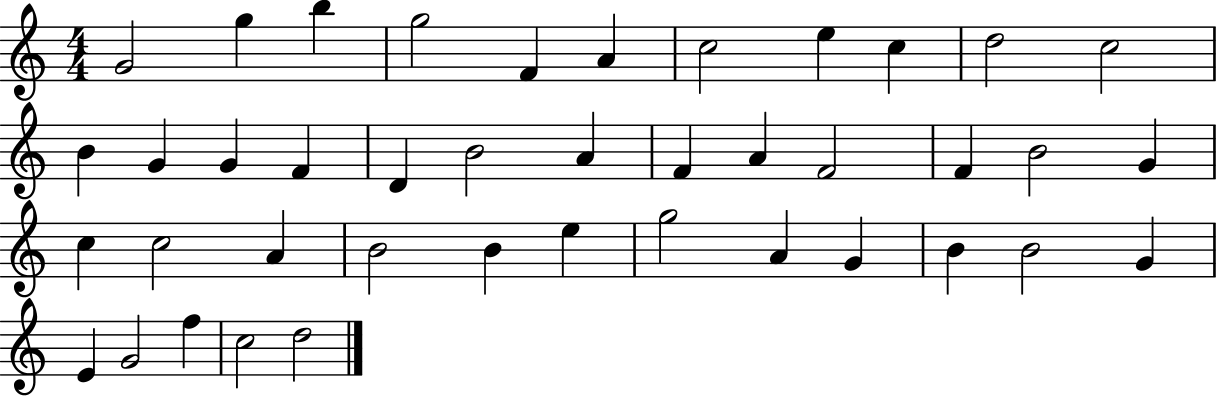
G4/h G5/q B5/q G5/h F4/q A4/q C5/h E5/q C5/q D5/h C5/h B4/q G4/q G4/q F4/q D4/q B4/h A4/q F4/q A4/q F4/h F4/q B4/h G4/q C5/q C5/h A4/q B4/h B4/q E5/q G5/h A4/q G4/q B4/q B4/h G4/q E4/q G4/h F5/q C5/h D5/h